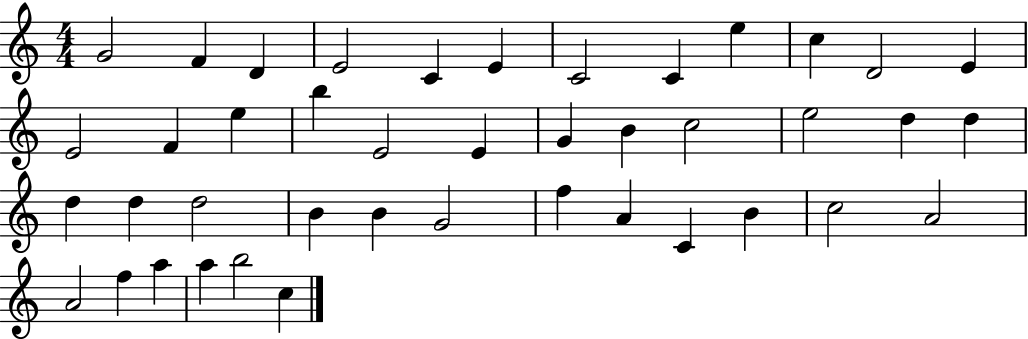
G4/h F4/q D4/q E4/h C4/q E4/q C4/h C4/q E5/q C5/q D4/h E4/q E4/h F4/q E5/q B5/q E4/h E4/q G4/q B4/q C5/h E5/h D5/q D5/q D5/q D5/q D5/h B4/q B4/q G4/h F5/q A4/q C4/q B4/q C5/h A4/h A4/h F5/q A5/q A5/q B5/h C5/q